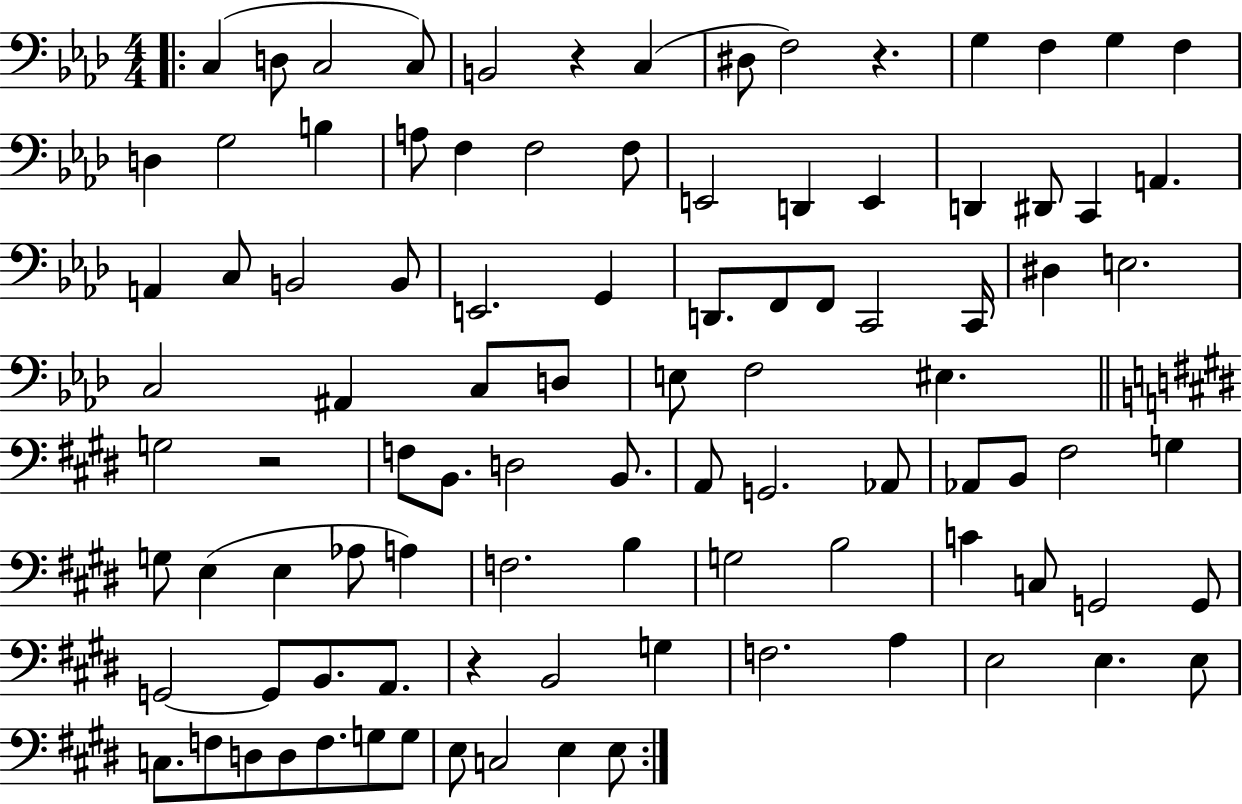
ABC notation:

X:1
T:
M:4/4
L:1/8
K:Ab clef=bass
|: (C,2 =D, C,4 C,) | =B,,4 z2 (C,2 | ^D, F,4) z3 | G,2 F,2 G,2 F,2 |
=D,2 G,4 =B,2 | =A, F,2 F,4 F, | =E,,4 =D,,2 =E,,2 | =D,,2 ^D,, C,,2 =A,,3 |
=A,,2 C, =B,,4 =B,, | =E,,6 G,,2 | =D,,3/2 F,, F,, C,,4 C,,/2 | ^D,2 =E,6 |
C,4 ^A,,2 C, =D, | =E, F,4 ^E,3 ||
K:E clef=bass
=G,4 z4 | =F, B,,3/2 =D,4 B,,3/2 | A,, =G,,6 _A,, | _A,, B,, F,4 =G,2 |
=G, (E,2 E,2 _A, =A,2) | =F,6 B,2 | =G,4 B,4 | =C2 =C, =G,,4 =G,, |
=G,,4- =G,, B,,3/2 A,,3/2 | z2 B,,4 =G,2 | =F,6 A,2 | E,4 E,3 E, |
=C,3/2 =F, =D, =D, =F,3/2 =G, =G, | E, =C,4 E,2 E, :|